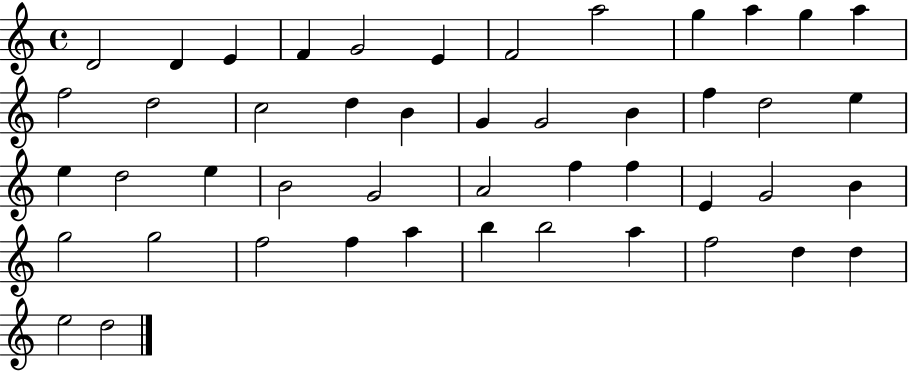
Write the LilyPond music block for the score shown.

{
  \clef treble
  \time 4/4
  \defaultTimeSignature
  \key c \major
  d'2 d'4 e'4 | f'4 g'2 e'4 | f'2 a''2 | g''4 a''4 g''4 a''4 | \break f''2 d''2 | c''2 d''4 b'4 | g'4 g'2 b'4 | f''4 d''2 e''4 | \break e''4 d''2 e''4 | b'2 g'2 | a'2 f''4 f''4 | e'4 g'2 b'4 | \break g''2 g''2 | f''2 f''4 a''4 | b''4 b''2 a''4 | f''2 d''4 d''4 | \break e''2 d''2 | \bar "|."
}